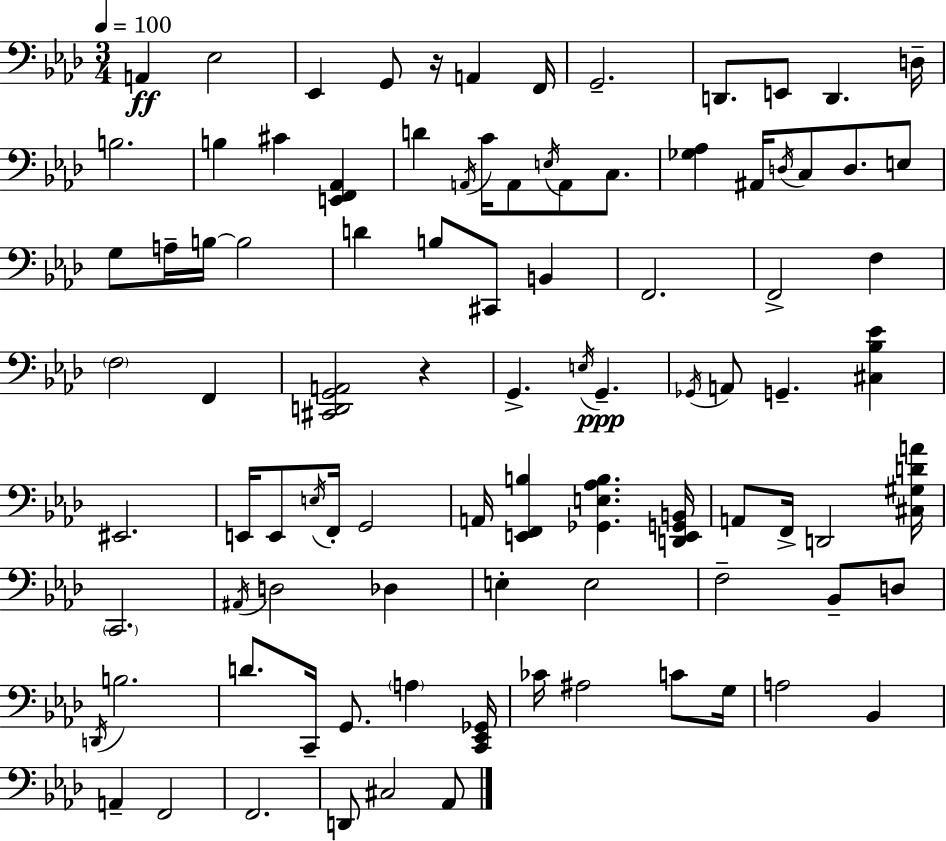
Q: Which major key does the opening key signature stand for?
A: Ab major